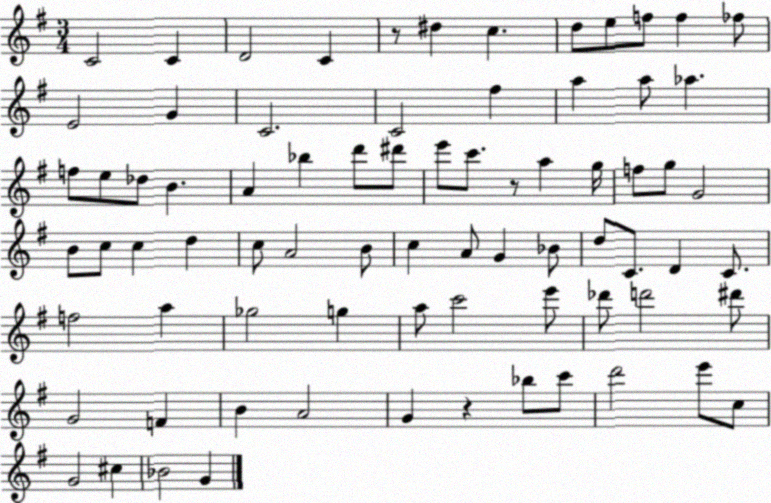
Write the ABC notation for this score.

X:1
T:
M:3/4
L:1/8
K:G
C4 C2 | D4 C2 | z ^d2 c3 | d e =f =f2 _f |
E4 G2 | C6 | C4 f2 | a2 a _a3 |
=f e _d B3 | A2 _b2 d' ^d' | e' c'3/2 z a2 g/2 | =f g G4 |
B c c2 d2 | c A4 B | c2 A G2 _B | d C3/2 D2 C3/2 |
=f4 a2 | _g4 =g2 | a c'4 e' | _d' =d'4 ^d' |
G4 =F2 | B2 A4 | G2 z2 _b c' | d'4 e' c |
G4 ^c2 | _B4 G2 |]